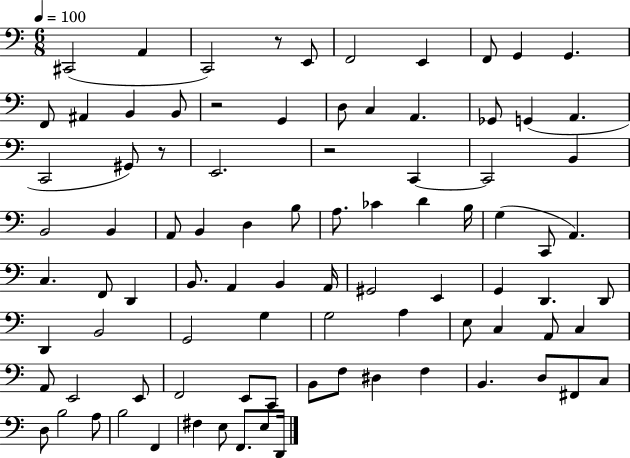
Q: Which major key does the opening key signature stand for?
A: C major